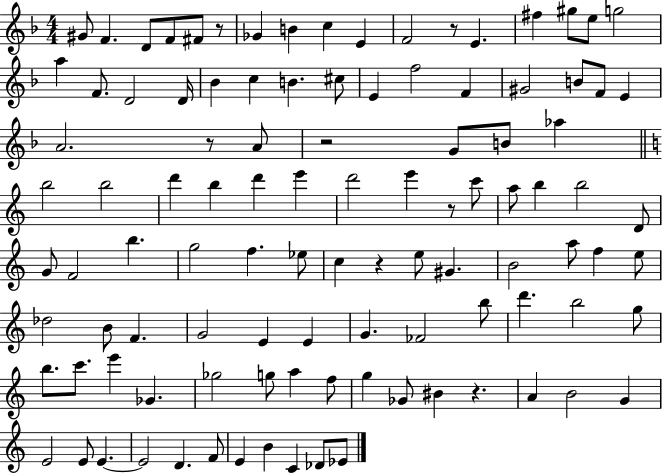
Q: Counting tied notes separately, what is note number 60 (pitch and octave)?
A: F5